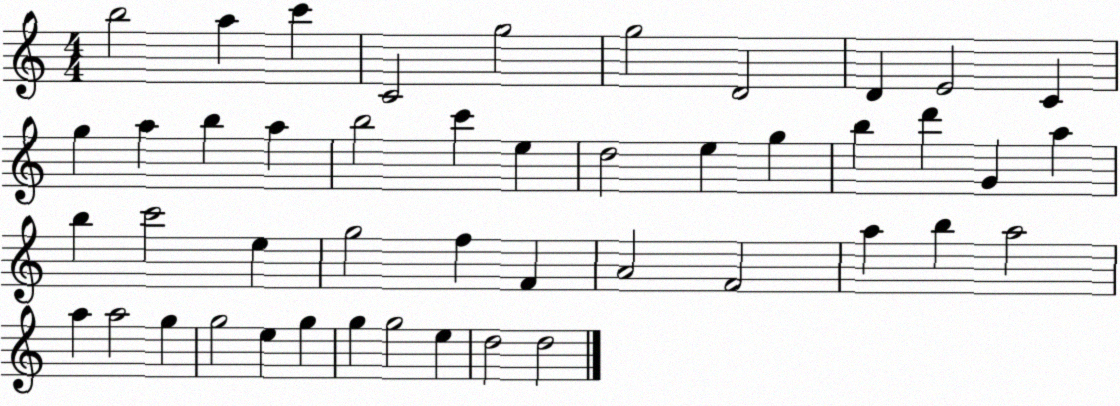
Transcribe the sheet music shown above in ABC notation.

X:1
T:
M:4/4
L:1/8
K:C
b4 a2 c'2 | C4 g4 | g4 D4 | D2 E4 C2 |
g2 a2 b2 a2 | b4 c'2 e2 | d4 e2 g2 | b2 d'2 G2 a2 |
b2 c'4 e2 | g4 f2 F2 | A4 F4 | a2 b2 a4 |
a2 a4 g2 | g4 e2 g2 | g2 g4 e2 | d4 d4 |]